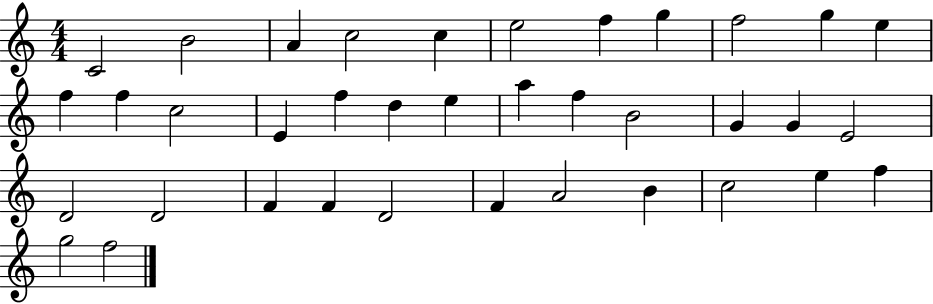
{
  \clef treble
  \numericTimeSignature
  \time 4/4
  \key c \major
  c'2 b'2 | a'4 c''2 c''4 | e''2 f''4 g''4 | f''2 g''4 e''4 | \break f''4 f''4 c''2 | e'4 f''4 d''4 e''4 | a''4 f''4 b'2 | g'4 g'4 e'2 | \break d'2 d'2 | f'4 f'4 d'2 | f'4 a'2 b'4 | c''2 e''4 f''4 | \break g''2 f''2 | \bar "|."
}